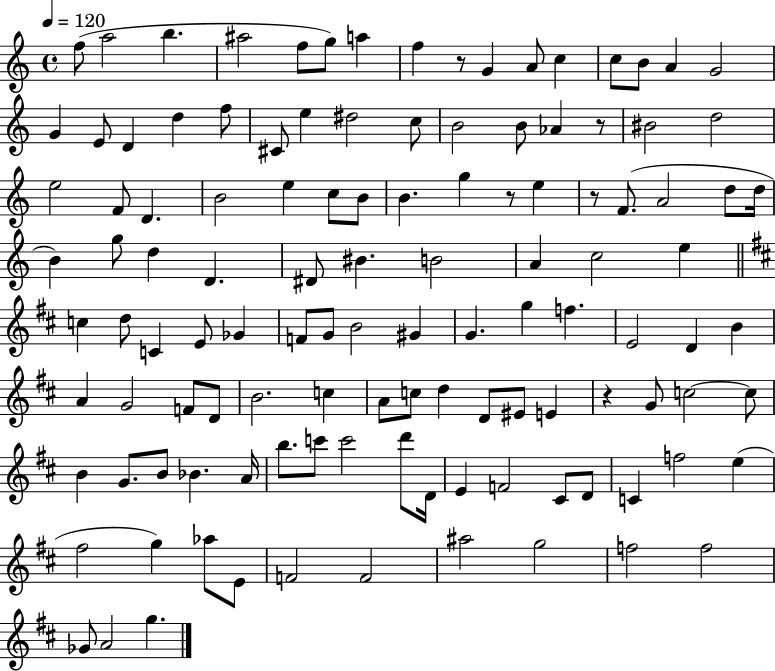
X:1
T:
M:C
L:1/8
Q:1/4=120
K:C
(f a4 b3 | ^a4 f g) =a2 | f2 z G2 A c2 | c B A2 G4 |
G2 E D2 d2 f | ^C e2 ^d4 =c | B4 B _A2 z | ^B4 d4 |
e4 F D3 | B4 e2 c B | B3 g2 z e2 | z (F3/2 A4 d d/2 |
B2) g d2 D3 | ^D ^B3 =B4 | A2 c4 e2 ||
K:Bm
=c2 d =C2 E _G2 | =F G B4 ^G2 | G3 g2 =f3 | E4 D2 B2 |
A2 G4 =F D | B6 =c2 | A =c d2 D ^E =E2 | z2 G =c4- =c |
B2 G3/2 B _B3 A/2 | b3/2 =c' =c'4 d' D/2 | E2 =F4 C D | =C2 =f4 (e2 |
f4 g2) _a E | =F4 =F4 | ^a4 g4 | =f4 =f4 |
_G A4 =g3 |]